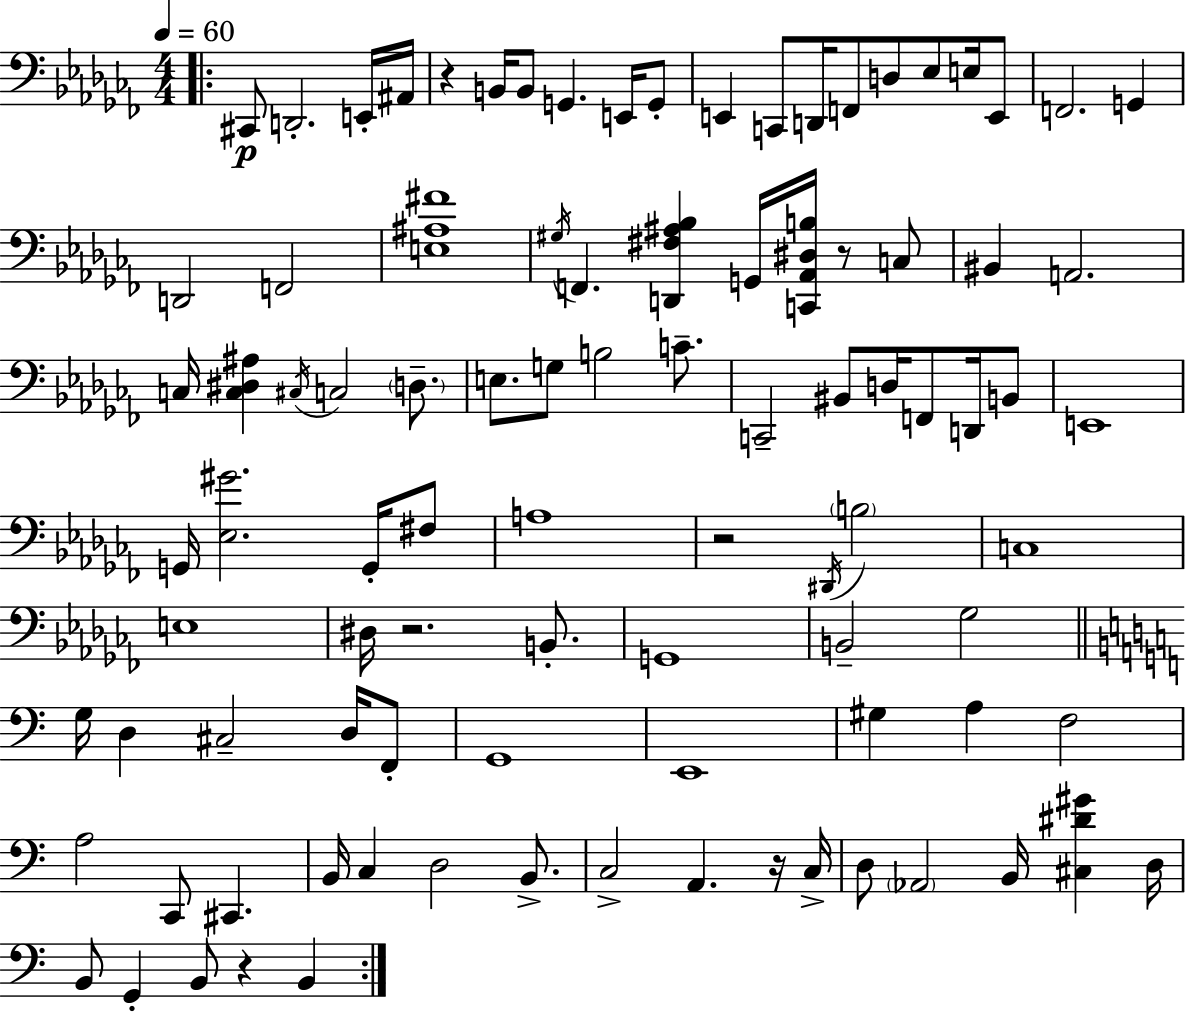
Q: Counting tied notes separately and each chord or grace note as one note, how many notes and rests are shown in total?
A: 95